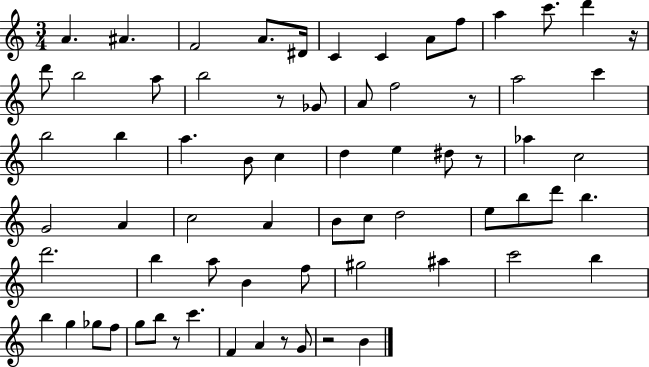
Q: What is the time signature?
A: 3/4